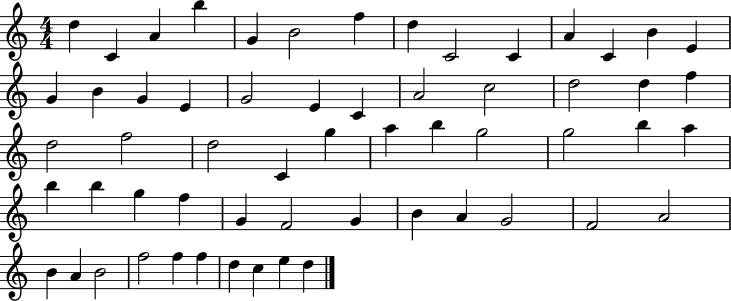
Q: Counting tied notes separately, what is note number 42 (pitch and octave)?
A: G4